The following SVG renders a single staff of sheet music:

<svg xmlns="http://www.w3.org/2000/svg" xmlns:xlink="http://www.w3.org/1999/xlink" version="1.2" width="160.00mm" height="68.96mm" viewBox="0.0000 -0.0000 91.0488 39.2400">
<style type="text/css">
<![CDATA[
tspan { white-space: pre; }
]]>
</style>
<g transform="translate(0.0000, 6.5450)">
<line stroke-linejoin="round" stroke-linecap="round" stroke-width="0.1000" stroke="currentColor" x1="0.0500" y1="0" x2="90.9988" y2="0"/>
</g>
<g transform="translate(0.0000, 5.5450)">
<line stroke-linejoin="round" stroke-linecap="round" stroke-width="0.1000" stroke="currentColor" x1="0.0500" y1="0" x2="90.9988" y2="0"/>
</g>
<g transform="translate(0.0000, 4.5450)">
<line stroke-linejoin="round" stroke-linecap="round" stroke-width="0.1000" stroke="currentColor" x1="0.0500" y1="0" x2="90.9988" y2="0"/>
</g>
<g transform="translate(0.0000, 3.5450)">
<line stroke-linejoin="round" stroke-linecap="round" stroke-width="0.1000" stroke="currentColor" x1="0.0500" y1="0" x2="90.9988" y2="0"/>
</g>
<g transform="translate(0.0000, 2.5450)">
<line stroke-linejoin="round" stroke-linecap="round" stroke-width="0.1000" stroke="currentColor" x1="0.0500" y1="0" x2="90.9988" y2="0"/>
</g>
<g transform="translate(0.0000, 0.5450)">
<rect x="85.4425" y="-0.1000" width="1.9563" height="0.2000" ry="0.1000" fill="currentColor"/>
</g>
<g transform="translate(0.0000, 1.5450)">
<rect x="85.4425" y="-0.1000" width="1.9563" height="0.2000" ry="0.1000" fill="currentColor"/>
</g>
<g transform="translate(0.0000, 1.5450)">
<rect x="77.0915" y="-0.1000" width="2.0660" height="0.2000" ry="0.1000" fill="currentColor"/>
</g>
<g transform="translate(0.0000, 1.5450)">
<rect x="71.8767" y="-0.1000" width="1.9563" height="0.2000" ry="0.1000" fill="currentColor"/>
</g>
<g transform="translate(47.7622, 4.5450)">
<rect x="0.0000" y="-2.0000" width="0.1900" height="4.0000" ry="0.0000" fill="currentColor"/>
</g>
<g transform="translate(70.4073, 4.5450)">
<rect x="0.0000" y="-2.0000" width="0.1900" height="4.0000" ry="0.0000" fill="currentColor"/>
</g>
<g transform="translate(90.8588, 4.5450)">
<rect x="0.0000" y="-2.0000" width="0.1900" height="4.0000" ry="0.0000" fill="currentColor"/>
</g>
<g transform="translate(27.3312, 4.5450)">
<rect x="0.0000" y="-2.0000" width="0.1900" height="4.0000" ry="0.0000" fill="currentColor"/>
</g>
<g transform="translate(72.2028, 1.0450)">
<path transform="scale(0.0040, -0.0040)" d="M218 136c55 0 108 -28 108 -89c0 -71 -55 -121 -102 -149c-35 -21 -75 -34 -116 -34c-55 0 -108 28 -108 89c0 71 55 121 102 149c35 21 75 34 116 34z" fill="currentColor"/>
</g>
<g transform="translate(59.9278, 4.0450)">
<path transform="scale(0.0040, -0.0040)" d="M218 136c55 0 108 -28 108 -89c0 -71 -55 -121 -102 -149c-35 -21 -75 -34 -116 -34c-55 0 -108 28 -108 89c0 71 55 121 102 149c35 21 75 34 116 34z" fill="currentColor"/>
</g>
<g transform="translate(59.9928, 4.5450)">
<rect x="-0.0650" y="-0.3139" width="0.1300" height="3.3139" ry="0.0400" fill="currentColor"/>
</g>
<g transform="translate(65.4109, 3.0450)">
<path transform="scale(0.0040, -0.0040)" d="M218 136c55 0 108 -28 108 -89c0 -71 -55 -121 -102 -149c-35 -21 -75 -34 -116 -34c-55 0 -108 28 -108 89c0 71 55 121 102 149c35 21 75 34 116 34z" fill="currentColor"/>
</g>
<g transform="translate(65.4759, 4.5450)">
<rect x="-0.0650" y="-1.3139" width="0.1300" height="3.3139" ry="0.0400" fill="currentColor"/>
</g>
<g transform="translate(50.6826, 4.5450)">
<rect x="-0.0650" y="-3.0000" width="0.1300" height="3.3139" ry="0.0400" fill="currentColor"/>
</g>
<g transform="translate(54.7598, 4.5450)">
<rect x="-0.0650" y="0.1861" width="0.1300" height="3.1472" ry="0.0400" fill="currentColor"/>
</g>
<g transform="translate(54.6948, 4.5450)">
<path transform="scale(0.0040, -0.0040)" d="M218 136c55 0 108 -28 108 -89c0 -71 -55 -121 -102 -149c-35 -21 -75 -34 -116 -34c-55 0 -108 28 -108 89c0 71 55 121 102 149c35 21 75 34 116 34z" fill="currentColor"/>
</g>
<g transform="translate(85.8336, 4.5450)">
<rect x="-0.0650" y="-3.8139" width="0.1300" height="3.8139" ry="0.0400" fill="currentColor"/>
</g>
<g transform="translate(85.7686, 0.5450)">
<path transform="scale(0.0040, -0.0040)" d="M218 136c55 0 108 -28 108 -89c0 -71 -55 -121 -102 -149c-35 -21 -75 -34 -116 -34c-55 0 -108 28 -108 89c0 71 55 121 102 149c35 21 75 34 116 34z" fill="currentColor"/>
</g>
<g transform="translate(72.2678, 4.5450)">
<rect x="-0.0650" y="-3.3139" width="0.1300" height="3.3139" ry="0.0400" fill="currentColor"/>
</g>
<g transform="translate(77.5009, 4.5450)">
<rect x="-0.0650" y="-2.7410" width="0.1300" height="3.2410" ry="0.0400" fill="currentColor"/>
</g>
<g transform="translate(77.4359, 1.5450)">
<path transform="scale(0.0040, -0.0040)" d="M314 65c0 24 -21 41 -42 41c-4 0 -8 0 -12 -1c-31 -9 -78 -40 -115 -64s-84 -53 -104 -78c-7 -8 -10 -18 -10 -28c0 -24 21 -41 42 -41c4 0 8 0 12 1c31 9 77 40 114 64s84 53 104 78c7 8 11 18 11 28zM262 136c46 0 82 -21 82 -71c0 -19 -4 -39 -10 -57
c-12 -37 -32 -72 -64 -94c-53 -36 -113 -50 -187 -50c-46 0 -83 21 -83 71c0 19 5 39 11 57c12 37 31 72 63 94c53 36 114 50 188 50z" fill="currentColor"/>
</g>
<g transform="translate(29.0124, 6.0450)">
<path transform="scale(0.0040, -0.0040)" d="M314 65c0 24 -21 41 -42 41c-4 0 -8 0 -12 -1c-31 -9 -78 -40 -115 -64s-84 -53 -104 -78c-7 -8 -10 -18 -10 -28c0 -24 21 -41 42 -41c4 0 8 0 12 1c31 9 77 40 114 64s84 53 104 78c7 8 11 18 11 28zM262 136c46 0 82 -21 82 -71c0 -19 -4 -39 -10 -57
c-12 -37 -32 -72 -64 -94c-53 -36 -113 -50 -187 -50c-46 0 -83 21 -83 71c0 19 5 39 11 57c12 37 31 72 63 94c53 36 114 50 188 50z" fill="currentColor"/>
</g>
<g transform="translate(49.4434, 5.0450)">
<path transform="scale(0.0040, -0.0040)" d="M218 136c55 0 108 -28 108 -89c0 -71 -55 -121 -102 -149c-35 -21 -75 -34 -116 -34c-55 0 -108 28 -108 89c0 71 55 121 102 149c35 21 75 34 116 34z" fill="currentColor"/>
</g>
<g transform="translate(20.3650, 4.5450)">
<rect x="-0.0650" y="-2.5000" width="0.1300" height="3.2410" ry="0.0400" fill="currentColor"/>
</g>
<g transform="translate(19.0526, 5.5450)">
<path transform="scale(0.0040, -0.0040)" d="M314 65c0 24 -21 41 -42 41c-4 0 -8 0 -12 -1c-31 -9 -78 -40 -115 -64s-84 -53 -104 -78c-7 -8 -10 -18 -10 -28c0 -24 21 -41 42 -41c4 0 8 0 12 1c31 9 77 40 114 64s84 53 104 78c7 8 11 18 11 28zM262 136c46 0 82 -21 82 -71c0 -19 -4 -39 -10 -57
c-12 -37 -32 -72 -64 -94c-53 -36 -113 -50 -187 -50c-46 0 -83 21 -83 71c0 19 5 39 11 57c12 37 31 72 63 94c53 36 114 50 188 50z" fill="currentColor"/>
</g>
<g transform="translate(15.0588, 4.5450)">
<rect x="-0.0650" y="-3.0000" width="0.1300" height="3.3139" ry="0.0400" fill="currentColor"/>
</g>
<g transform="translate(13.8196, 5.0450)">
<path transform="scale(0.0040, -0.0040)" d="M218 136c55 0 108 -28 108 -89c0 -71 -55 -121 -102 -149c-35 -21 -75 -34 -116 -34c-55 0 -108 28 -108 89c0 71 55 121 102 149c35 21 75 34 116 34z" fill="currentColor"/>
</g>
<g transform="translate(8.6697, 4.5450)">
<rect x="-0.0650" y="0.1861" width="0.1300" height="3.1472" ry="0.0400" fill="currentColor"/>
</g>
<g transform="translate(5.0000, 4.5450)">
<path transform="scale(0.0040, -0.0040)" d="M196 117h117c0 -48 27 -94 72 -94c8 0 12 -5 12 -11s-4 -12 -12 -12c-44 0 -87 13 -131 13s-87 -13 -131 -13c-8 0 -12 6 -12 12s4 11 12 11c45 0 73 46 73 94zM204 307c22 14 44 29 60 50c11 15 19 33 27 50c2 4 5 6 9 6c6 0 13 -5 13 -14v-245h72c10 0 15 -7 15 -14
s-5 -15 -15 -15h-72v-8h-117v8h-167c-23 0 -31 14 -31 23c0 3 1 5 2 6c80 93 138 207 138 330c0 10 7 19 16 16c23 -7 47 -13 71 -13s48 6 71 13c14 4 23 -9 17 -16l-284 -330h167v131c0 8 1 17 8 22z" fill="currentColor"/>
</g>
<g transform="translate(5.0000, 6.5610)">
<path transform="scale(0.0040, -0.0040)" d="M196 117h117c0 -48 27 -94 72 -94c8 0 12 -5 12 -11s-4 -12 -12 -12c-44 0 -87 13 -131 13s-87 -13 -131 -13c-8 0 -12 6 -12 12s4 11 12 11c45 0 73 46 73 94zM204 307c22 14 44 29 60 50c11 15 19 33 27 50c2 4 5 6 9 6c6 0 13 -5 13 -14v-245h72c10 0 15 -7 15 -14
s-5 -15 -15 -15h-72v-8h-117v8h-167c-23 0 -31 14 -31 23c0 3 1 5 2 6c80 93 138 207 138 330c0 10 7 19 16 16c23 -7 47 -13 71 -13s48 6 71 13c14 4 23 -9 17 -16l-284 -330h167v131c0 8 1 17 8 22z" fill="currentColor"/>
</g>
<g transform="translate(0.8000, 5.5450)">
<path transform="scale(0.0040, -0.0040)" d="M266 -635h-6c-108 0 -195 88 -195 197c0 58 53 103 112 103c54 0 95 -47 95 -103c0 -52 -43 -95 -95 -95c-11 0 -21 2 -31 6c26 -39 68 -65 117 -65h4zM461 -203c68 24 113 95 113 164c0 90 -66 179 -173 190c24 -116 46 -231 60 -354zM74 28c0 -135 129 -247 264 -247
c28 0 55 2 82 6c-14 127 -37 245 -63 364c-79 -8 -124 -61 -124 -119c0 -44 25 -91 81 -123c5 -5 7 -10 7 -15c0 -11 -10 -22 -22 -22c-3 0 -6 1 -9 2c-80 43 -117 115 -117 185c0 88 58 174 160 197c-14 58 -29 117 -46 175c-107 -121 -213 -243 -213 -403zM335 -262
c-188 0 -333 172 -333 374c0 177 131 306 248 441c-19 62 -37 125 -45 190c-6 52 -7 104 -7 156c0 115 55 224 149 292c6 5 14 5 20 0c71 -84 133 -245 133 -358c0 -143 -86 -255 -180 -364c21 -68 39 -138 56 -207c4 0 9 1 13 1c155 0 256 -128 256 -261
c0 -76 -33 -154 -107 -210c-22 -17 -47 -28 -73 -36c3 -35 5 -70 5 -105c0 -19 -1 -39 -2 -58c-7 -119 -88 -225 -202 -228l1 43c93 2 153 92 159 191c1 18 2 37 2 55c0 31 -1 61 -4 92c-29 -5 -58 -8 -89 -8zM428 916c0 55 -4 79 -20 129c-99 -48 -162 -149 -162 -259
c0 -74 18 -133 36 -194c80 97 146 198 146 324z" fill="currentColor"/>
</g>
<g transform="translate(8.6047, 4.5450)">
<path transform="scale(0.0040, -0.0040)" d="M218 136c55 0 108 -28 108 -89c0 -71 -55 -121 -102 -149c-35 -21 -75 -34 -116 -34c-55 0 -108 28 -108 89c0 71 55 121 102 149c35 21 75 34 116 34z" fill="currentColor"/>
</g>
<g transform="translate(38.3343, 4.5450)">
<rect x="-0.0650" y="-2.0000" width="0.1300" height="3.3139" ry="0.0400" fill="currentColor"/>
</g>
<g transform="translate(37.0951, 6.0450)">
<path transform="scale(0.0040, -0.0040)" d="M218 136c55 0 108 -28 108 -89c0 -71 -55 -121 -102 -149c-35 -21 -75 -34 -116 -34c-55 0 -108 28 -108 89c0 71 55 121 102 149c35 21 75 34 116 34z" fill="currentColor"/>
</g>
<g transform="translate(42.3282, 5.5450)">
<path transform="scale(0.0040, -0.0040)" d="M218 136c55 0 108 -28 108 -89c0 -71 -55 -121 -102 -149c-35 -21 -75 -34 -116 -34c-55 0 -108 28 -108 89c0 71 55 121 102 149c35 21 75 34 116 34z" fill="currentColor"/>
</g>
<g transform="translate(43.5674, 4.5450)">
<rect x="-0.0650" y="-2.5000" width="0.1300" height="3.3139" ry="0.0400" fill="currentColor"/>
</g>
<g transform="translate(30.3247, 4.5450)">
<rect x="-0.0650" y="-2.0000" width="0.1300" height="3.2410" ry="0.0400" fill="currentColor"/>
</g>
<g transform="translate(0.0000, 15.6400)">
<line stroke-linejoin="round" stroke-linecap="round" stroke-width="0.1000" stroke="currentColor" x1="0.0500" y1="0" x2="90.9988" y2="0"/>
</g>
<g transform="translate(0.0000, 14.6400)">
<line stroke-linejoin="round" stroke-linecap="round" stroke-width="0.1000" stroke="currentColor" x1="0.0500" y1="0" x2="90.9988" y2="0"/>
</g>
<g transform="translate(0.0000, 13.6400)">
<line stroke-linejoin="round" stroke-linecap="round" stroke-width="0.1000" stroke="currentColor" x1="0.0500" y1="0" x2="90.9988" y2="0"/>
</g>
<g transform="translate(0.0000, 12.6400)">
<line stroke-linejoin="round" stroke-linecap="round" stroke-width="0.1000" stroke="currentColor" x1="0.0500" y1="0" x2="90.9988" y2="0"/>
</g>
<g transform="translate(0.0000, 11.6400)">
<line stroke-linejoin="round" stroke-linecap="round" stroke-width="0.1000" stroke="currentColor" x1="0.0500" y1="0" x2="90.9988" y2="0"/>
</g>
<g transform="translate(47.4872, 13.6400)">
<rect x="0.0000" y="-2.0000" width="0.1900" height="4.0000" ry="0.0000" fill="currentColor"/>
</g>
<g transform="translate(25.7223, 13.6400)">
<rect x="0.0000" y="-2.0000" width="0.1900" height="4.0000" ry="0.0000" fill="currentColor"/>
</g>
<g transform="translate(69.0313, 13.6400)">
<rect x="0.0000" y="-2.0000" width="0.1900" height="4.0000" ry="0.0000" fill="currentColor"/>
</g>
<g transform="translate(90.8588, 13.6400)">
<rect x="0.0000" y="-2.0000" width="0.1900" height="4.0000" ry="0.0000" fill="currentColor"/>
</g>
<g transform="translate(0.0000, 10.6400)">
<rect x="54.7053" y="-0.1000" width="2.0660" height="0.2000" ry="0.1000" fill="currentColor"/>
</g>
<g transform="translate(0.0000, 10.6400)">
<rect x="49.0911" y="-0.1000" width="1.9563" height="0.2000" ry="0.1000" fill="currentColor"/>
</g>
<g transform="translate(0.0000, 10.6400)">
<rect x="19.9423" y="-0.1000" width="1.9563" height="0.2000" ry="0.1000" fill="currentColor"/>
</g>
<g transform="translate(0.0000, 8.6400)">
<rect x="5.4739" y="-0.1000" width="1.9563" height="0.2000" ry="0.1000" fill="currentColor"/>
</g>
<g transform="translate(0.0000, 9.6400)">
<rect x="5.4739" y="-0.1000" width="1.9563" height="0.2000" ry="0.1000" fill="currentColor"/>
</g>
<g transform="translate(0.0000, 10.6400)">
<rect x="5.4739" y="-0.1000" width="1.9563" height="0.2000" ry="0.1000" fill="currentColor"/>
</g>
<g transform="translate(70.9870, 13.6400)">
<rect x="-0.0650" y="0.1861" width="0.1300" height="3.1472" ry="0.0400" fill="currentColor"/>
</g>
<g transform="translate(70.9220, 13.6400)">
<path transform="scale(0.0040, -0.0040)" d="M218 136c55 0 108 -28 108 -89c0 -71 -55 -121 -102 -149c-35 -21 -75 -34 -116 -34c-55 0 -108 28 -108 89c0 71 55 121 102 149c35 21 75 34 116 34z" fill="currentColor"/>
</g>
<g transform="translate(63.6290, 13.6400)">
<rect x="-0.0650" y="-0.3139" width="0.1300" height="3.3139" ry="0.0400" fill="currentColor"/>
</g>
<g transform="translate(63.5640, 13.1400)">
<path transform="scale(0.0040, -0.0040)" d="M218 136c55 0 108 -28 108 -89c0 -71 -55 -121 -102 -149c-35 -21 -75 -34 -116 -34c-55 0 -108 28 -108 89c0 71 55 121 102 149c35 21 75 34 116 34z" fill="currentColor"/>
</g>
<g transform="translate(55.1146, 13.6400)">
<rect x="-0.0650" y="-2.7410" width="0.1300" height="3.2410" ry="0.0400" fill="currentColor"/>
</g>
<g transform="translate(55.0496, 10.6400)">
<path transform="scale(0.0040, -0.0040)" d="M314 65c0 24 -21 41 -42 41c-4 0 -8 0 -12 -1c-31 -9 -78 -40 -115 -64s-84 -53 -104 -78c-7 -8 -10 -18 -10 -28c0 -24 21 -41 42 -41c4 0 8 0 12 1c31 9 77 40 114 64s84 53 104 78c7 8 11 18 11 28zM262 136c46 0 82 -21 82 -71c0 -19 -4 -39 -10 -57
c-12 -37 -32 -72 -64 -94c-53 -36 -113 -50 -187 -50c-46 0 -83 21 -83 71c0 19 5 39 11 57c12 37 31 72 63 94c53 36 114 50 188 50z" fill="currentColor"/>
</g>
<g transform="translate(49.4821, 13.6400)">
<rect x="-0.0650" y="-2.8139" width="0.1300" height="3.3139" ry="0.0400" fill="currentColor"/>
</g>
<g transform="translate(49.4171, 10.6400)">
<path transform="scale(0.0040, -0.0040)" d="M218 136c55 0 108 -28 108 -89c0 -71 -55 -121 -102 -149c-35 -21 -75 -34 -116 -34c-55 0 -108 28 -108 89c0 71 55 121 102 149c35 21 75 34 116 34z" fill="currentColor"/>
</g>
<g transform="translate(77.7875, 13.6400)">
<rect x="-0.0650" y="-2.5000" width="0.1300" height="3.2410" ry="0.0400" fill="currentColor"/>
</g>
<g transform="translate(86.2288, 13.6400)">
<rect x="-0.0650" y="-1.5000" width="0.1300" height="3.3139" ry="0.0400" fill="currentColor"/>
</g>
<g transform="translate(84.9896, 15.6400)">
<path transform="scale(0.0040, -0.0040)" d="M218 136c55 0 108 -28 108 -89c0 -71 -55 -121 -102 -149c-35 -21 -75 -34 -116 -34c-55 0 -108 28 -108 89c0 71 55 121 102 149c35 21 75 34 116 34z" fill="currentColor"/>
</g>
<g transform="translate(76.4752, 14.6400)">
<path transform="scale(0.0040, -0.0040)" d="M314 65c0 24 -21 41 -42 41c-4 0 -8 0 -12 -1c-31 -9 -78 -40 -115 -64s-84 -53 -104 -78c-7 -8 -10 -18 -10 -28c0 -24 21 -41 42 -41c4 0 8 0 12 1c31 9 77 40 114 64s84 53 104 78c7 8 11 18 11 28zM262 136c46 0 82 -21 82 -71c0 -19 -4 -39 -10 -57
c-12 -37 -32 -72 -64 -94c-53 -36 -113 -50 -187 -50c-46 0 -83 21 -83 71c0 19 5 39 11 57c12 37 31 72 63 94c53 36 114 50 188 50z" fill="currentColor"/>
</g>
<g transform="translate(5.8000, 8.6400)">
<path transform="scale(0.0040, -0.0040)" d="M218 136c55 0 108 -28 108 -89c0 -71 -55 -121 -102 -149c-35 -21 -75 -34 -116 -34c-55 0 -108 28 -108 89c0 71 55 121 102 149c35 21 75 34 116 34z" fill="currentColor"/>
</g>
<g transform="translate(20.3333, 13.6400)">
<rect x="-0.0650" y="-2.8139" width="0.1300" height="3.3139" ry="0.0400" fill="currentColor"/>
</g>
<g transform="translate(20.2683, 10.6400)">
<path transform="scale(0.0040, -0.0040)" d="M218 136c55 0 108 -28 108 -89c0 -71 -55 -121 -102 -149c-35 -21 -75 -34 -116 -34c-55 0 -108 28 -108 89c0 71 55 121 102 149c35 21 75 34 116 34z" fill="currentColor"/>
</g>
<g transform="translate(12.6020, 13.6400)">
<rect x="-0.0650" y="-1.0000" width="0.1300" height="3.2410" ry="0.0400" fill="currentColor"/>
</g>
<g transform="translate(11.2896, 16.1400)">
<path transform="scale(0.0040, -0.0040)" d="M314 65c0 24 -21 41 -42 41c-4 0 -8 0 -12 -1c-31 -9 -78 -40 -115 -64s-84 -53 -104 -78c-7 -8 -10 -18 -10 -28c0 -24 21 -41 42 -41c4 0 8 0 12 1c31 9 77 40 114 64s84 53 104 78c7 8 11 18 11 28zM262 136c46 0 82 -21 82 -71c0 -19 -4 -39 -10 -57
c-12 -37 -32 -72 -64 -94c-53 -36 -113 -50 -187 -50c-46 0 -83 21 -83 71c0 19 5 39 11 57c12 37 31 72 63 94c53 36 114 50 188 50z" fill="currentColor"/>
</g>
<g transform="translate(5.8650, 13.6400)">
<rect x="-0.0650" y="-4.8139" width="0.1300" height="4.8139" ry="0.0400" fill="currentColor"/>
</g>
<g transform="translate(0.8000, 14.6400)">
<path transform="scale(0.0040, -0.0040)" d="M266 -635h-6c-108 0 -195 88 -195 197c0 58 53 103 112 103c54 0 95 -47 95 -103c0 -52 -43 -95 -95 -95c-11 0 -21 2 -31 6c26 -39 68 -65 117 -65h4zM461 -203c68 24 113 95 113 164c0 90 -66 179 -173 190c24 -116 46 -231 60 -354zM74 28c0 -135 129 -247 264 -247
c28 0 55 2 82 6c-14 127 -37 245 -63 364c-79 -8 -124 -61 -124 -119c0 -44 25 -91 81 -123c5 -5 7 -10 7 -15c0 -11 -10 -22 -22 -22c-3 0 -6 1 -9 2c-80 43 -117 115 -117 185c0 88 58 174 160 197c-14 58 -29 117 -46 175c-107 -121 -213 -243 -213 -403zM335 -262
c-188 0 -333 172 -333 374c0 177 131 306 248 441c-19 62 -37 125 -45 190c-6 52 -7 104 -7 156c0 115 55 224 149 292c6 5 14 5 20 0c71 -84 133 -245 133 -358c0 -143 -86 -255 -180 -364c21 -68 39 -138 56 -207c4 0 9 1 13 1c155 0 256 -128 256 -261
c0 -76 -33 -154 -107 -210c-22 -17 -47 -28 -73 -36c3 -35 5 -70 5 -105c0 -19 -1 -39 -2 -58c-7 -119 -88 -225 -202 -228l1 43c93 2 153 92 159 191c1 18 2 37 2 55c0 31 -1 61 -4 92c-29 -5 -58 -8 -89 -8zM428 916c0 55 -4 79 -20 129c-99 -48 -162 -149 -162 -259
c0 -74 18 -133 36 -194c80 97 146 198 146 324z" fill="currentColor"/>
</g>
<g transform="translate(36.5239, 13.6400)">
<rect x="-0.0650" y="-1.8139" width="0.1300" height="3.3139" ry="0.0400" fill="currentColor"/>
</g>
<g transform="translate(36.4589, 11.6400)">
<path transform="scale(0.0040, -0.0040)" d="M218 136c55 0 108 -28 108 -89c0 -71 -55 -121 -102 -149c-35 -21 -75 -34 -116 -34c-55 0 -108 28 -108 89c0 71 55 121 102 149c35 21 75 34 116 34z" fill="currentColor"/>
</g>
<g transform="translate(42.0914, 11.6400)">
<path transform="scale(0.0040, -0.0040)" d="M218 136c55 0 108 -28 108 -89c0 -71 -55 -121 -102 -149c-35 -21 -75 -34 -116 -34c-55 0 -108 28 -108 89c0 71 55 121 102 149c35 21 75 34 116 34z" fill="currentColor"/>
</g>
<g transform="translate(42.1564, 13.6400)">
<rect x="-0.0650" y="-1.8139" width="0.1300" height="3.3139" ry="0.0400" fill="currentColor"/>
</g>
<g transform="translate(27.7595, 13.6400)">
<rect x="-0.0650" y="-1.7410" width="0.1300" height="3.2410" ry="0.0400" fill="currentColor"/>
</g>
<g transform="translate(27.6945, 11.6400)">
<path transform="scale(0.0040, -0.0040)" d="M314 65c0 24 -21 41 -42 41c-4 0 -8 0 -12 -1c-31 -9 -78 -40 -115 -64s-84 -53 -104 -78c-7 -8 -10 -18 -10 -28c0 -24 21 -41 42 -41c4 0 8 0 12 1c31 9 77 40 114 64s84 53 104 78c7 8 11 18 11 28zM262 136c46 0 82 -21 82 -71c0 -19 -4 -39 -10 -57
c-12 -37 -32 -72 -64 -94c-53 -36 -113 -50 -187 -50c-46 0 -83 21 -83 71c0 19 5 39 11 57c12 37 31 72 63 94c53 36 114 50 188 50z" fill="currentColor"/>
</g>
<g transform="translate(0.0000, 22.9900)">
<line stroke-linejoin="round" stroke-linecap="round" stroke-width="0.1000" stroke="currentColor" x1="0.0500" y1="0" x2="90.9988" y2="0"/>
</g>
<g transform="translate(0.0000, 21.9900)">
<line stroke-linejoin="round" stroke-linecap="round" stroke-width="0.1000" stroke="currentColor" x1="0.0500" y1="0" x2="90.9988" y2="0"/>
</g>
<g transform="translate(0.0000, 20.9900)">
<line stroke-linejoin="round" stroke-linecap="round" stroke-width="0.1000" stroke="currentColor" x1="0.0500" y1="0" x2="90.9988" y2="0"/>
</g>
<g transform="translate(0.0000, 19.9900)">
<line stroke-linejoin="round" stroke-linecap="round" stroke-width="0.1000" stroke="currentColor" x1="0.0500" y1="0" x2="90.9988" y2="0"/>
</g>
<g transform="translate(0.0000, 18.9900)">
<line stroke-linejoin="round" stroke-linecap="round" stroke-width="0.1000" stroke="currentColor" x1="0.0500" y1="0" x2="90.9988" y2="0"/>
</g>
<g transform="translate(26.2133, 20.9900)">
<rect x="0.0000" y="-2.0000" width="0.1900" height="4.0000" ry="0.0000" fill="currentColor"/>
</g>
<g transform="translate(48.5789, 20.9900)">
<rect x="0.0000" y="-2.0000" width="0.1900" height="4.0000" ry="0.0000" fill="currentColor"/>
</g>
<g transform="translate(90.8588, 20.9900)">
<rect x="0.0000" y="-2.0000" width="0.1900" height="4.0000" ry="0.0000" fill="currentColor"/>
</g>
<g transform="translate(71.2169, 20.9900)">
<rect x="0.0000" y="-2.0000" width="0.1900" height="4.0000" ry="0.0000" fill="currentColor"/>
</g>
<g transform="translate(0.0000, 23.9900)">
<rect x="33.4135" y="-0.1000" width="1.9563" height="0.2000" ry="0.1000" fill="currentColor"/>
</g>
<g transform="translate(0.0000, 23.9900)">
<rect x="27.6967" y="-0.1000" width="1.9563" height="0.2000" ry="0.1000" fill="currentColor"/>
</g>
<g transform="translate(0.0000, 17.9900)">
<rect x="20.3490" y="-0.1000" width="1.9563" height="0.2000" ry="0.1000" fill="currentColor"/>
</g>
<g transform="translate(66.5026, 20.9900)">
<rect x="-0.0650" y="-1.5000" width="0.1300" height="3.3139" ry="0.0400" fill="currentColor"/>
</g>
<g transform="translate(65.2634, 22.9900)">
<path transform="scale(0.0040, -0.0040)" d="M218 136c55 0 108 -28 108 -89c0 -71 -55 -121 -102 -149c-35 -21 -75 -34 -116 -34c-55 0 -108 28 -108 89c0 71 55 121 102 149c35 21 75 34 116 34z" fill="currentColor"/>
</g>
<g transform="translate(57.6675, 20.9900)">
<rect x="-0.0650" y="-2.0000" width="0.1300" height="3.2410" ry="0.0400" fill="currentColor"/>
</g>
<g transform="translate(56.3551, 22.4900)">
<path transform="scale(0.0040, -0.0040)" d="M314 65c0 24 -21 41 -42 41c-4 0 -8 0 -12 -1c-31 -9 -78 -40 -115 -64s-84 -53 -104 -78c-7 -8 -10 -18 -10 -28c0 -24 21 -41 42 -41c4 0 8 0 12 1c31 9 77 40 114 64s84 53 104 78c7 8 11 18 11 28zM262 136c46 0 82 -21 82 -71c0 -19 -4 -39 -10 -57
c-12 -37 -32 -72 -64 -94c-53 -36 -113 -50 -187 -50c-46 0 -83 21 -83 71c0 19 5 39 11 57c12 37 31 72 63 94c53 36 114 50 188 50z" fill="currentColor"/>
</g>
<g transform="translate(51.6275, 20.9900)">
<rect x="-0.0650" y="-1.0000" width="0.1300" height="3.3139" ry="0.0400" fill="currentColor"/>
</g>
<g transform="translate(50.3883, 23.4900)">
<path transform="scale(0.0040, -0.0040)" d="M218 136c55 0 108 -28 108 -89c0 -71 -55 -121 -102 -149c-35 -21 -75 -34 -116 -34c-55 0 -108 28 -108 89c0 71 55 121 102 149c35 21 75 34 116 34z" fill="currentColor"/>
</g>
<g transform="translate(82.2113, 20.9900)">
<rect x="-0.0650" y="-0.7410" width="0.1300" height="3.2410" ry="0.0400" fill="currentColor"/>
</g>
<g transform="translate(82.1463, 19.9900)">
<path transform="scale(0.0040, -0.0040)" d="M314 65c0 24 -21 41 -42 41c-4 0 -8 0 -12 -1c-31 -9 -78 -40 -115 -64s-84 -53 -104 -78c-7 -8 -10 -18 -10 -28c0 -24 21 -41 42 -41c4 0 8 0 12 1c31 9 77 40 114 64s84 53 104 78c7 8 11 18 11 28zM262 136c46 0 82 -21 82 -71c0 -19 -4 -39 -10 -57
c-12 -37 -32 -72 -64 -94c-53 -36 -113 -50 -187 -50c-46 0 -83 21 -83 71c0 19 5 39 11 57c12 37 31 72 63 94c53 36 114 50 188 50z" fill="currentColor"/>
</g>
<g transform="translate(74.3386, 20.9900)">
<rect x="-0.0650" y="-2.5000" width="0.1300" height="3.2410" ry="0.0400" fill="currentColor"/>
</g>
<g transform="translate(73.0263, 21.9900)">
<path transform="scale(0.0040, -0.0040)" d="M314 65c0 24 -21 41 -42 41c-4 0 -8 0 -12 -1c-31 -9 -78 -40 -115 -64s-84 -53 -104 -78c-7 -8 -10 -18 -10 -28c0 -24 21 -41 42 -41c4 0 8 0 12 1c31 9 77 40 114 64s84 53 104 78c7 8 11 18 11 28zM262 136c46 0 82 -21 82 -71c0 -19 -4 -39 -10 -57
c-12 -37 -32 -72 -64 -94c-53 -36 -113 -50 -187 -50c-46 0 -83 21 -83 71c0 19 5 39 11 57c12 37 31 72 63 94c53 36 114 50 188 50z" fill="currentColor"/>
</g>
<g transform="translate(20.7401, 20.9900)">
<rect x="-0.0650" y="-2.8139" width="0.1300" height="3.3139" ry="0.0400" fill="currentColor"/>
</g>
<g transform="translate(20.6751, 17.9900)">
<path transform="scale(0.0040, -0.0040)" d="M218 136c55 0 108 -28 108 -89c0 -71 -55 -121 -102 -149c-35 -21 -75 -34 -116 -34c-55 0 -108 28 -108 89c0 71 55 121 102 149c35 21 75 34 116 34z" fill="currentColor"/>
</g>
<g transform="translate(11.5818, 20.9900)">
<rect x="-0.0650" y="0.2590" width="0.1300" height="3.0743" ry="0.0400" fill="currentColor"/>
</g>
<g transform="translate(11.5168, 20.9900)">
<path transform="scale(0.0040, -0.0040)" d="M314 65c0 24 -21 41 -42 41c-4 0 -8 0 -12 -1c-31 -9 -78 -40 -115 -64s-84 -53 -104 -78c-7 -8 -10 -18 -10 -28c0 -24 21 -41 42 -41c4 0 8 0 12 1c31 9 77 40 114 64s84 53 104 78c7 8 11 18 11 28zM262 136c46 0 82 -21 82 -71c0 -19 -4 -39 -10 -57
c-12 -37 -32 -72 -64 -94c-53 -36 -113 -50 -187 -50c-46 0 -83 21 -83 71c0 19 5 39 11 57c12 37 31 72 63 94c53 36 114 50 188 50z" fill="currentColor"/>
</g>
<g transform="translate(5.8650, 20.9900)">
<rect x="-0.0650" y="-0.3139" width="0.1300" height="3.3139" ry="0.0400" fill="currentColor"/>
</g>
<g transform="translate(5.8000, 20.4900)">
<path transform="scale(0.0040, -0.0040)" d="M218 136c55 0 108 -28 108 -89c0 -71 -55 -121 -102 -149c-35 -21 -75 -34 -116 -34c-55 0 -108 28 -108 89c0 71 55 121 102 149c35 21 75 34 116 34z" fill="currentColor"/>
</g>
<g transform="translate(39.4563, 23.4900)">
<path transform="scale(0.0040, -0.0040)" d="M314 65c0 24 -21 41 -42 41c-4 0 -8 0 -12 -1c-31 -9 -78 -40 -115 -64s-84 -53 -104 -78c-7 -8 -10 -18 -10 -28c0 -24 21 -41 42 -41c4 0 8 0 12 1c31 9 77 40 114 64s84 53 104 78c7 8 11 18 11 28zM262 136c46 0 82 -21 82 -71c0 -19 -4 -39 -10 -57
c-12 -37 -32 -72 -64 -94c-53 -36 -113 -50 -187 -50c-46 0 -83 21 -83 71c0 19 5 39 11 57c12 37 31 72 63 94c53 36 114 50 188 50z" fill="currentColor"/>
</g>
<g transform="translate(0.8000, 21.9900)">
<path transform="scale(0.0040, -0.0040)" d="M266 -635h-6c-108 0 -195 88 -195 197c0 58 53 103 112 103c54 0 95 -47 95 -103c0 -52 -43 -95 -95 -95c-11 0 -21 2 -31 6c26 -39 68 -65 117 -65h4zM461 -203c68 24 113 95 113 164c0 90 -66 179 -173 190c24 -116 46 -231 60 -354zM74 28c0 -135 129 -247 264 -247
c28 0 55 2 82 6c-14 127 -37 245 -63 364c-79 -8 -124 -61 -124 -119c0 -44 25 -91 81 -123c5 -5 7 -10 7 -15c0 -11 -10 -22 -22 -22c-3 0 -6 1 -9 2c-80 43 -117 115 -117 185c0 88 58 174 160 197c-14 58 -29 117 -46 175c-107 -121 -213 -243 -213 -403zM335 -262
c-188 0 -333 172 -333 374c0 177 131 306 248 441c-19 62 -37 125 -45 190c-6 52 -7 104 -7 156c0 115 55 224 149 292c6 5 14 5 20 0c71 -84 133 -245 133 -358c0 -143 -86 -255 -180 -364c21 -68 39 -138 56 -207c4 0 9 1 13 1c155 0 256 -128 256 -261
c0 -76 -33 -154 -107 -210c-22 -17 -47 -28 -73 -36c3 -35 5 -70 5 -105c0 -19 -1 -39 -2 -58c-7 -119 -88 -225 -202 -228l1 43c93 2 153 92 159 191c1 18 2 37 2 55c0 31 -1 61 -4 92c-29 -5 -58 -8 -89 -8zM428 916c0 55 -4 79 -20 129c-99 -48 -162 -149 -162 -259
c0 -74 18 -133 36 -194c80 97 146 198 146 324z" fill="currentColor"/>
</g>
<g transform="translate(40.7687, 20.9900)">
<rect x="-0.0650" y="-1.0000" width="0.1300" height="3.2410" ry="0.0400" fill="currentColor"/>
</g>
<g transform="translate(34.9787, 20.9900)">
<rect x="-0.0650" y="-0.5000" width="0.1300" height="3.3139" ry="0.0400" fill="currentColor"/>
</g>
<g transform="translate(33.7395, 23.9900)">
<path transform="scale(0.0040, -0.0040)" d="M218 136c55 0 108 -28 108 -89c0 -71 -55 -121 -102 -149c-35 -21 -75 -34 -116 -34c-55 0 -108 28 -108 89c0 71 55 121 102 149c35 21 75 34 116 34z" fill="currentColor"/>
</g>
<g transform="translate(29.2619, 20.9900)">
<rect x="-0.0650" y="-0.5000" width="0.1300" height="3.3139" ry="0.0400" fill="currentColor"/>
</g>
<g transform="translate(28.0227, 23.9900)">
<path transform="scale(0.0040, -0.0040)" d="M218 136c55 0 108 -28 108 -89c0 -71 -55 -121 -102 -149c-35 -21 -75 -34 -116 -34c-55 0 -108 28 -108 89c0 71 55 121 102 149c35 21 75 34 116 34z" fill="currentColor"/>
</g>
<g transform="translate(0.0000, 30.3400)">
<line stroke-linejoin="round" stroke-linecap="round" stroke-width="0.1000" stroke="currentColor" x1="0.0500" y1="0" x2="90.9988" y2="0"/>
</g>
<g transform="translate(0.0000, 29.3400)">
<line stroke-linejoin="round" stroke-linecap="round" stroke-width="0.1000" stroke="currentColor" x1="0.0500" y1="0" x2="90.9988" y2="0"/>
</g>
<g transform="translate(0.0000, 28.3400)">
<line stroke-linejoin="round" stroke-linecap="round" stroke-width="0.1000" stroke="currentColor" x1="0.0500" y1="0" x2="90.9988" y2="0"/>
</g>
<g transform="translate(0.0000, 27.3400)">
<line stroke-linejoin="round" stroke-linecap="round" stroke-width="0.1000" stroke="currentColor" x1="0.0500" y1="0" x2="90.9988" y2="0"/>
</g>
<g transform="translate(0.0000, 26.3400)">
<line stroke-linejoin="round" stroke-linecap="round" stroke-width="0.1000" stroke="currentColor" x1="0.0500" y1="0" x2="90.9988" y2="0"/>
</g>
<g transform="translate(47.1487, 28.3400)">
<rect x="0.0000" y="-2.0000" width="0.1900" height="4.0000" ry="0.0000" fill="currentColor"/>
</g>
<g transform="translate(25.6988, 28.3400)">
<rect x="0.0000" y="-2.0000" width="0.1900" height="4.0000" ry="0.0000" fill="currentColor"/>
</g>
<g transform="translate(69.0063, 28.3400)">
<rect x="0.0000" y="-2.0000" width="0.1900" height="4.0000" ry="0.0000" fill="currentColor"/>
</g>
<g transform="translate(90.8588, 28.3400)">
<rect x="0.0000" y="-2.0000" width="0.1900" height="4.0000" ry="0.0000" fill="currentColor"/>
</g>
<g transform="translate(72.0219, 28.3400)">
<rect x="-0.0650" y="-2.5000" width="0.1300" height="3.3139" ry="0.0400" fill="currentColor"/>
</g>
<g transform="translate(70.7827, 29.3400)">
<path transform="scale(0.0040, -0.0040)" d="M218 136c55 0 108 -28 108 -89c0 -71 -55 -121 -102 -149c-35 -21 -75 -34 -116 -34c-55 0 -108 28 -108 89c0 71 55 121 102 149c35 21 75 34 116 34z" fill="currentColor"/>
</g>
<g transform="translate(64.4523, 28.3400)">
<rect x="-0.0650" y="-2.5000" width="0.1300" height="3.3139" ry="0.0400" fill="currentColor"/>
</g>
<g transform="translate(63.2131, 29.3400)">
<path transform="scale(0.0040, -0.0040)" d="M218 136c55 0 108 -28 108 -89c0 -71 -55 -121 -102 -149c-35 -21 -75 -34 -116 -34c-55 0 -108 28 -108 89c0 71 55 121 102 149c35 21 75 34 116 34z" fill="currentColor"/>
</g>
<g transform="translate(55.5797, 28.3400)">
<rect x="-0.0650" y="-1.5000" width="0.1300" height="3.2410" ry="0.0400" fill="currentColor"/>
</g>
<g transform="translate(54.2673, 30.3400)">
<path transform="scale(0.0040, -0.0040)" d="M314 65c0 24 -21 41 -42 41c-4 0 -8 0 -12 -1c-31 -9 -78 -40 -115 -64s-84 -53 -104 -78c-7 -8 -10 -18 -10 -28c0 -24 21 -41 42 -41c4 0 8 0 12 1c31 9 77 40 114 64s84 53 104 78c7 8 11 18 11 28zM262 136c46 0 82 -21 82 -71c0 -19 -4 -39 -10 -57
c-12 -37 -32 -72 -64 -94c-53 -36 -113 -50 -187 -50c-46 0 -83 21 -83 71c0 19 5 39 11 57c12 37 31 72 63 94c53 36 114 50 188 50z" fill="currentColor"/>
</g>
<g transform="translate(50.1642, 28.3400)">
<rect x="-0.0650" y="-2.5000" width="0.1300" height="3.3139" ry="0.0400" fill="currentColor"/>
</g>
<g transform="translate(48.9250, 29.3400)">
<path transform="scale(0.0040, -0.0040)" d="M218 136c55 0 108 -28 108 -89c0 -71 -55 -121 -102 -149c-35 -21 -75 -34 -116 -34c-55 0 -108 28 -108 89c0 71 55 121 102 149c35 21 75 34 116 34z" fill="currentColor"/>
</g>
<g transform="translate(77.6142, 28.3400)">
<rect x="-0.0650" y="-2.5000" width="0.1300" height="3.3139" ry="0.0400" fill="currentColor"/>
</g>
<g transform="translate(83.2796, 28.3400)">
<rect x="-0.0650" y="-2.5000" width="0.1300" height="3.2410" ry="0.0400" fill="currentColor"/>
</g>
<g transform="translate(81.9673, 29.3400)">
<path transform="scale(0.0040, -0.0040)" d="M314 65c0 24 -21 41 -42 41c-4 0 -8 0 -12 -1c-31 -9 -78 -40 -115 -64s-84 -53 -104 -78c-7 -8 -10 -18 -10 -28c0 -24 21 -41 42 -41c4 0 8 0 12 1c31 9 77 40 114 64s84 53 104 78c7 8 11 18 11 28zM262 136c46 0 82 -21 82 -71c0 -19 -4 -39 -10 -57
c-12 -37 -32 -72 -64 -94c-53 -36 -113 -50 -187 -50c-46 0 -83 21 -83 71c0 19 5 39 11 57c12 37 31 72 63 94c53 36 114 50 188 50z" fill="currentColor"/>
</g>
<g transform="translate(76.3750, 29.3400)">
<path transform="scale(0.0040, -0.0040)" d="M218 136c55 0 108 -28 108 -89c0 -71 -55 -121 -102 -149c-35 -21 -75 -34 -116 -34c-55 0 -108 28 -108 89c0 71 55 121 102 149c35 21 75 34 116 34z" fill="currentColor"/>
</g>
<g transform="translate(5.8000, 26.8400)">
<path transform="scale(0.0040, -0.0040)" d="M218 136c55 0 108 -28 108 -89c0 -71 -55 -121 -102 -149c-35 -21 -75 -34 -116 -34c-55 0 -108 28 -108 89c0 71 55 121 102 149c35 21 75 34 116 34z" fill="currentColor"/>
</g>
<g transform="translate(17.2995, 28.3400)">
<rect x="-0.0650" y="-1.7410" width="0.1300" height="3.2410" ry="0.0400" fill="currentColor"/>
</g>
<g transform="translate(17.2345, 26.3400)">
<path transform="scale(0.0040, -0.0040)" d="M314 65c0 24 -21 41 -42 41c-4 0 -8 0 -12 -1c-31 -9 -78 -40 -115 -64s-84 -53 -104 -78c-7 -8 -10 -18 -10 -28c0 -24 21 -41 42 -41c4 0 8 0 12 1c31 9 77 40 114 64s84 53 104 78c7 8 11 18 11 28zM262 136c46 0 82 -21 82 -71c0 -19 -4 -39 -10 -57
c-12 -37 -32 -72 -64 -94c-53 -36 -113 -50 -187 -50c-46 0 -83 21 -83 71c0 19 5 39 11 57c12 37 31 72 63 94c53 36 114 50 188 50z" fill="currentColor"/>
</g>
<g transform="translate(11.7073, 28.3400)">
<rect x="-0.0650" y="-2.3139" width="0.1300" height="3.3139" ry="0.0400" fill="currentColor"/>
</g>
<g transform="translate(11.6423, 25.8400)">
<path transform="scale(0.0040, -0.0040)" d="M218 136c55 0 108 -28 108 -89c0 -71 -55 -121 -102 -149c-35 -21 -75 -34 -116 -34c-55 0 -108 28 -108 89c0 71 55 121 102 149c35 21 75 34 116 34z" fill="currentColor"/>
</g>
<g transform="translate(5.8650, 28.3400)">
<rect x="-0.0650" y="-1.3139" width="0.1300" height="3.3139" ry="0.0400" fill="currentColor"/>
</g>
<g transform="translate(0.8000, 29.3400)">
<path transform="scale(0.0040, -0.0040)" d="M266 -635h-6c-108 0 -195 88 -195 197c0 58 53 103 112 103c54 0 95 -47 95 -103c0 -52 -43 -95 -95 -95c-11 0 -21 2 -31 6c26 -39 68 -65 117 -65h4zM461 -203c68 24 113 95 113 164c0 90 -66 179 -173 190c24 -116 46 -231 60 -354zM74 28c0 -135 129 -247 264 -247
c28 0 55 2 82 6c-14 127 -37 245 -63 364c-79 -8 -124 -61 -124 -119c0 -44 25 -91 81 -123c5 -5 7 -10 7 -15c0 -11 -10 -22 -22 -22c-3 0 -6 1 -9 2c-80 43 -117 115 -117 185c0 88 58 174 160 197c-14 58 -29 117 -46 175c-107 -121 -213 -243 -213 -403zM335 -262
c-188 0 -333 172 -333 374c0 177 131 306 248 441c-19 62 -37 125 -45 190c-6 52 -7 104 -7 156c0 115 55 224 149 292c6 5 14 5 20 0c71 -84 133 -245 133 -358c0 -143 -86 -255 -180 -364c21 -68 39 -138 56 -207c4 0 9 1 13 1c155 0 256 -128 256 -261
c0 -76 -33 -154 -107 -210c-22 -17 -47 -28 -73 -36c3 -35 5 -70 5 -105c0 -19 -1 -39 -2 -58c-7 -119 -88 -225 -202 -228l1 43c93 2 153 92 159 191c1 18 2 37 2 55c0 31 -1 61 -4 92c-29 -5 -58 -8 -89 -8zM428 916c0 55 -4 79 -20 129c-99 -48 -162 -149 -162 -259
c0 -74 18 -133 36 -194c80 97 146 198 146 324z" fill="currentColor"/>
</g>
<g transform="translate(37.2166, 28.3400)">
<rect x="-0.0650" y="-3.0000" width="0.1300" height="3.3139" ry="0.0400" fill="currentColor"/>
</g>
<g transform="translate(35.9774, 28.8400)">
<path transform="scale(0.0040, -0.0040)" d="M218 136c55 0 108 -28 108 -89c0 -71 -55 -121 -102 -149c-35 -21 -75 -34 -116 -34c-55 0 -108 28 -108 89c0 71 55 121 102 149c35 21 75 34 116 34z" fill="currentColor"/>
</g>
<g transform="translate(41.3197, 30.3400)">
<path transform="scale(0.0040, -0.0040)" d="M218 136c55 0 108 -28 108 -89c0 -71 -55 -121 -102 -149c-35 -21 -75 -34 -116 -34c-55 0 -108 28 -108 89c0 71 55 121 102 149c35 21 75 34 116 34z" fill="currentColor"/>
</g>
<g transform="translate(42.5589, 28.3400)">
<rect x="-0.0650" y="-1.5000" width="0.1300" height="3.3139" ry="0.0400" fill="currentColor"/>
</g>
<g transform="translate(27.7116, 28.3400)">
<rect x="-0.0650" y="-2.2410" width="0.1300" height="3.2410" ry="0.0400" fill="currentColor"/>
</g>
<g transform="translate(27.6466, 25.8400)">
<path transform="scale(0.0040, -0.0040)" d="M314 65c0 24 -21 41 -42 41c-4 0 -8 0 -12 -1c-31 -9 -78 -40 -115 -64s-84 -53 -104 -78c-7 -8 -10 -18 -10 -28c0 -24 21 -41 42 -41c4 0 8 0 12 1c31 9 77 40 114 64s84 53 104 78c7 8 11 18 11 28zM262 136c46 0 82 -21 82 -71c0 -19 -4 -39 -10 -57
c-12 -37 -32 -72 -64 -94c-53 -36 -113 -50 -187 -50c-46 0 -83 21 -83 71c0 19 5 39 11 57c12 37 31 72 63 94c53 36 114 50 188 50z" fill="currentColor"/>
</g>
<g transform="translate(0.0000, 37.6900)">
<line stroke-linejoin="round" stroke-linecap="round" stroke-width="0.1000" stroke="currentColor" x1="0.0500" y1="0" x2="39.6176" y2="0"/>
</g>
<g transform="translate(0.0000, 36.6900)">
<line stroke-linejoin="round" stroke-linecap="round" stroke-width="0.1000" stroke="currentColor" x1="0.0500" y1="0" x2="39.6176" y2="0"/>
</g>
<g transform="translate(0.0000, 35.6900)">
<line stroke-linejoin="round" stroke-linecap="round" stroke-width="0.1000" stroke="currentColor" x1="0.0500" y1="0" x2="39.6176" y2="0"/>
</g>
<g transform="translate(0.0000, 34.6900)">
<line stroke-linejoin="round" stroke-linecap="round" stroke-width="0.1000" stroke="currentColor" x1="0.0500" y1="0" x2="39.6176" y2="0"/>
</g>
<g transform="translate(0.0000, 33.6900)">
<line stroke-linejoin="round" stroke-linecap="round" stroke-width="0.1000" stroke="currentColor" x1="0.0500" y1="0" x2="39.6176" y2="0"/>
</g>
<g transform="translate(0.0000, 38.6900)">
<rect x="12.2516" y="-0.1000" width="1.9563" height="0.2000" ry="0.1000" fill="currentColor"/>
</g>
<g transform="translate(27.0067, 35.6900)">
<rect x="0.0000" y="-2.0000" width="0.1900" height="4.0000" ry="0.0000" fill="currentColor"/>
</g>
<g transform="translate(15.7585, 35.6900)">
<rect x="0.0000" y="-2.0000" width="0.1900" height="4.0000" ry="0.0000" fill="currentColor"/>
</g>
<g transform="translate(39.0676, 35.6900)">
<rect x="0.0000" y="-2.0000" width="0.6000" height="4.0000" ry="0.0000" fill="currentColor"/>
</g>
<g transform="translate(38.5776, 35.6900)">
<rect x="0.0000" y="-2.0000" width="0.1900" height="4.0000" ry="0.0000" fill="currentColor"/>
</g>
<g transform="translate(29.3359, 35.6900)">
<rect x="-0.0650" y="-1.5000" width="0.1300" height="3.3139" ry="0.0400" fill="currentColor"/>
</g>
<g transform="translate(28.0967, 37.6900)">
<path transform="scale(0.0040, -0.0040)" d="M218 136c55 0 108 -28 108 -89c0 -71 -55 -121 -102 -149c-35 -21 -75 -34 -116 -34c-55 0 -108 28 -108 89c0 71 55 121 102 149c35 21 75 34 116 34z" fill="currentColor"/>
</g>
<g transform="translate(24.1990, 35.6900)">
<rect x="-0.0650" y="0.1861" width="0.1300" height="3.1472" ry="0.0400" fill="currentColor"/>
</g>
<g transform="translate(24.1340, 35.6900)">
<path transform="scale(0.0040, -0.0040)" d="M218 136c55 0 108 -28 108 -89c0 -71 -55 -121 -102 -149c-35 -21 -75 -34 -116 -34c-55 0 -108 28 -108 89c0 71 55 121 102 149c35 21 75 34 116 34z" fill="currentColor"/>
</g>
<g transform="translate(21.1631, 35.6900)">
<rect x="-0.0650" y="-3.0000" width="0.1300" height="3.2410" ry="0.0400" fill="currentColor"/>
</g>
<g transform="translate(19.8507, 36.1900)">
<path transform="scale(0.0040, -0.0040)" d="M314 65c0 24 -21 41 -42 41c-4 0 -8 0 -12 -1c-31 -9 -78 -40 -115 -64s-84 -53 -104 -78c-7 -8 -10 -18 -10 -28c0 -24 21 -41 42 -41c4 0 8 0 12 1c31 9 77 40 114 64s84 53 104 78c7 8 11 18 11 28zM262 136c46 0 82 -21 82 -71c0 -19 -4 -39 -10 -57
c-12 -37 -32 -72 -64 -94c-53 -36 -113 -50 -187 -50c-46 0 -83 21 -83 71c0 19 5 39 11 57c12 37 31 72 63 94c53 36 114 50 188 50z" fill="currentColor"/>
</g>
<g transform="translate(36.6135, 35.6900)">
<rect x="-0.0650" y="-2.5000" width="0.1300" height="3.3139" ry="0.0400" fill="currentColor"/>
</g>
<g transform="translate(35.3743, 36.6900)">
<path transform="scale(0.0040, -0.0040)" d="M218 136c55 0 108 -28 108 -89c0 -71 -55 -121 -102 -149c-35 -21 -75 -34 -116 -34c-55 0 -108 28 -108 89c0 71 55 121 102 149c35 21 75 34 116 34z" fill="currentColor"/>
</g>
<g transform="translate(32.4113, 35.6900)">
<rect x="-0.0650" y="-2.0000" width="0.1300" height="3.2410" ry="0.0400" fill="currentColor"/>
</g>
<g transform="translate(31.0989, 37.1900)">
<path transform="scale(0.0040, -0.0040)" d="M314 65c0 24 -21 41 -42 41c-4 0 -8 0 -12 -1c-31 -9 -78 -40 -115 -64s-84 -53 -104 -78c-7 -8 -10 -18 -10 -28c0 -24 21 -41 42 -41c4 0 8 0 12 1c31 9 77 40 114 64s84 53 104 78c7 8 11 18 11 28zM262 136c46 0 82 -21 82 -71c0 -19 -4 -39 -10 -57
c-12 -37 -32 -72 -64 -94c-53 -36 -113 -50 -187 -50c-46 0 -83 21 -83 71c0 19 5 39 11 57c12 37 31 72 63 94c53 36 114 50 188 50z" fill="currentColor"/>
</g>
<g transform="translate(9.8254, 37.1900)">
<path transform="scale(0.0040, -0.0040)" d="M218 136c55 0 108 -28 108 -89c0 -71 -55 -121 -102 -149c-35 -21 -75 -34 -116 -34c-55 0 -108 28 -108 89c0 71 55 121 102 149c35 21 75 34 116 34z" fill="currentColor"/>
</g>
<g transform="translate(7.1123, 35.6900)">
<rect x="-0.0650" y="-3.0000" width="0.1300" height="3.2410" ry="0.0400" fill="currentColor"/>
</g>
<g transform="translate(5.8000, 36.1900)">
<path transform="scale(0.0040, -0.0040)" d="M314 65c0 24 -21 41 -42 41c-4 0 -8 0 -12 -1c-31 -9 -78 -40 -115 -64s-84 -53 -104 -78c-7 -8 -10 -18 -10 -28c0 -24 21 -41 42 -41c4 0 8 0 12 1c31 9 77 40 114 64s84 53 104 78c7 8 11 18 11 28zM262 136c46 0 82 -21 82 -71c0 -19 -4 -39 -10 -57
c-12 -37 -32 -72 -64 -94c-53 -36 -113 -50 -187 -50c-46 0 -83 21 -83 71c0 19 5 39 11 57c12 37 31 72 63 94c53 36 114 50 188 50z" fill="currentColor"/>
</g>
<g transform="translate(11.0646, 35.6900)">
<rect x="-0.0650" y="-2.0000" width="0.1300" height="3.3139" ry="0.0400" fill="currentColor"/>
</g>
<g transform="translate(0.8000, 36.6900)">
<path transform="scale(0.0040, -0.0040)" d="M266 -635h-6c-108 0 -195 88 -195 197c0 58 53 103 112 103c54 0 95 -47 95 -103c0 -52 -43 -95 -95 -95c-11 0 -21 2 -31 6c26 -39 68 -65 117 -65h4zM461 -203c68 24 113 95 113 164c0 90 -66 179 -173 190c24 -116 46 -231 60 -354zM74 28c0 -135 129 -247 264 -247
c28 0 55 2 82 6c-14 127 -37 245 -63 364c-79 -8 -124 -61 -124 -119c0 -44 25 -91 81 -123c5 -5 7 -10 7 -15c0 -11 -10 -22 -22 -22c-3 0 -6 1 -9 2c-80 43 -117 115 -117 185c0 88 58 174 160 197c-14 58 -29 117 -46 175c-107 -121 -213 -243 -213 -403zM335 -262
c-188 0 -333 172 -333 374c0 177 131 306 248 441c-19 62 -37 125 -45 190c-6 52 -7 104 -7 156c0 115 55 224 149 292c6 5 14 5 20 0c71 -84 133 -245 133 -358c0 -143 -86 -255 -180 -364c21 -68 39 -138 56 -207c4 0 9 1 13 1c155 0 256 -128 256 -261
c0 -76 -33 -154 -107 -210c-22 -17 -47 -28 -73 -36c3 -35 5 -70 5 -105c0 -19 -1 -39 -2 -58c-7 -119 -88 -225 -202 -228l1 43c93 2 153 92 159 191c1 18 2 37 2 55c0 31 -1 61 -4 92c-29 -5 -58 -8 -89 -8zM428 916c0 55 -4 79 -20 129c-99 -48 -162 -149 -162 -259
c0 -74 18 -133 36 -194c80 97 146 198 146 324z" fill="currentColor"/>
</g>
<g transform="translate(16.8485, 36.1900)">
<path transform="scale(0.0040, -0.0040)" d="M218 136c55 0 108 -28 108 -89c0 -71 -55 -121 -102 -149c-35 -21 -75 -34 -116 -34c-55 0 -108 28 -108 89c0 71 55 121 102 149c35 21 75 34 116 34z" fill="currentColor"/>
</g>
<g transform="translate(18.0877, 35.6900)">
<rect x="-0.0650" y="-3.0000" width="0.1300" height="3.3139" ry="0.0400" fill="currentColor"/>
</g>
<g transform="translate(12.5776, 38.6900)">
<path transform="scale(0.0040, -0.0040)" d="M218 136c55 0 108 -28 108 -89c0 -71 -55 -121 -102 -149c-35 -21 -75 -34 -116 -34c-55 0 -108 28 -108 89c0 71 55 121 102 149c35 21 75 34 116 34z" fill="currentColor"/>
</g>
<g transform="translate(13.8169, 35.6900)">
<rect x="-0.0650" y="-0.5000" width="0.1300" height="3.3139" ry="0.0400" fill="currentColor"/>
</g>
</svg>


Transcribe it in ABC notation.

X:1
T:
M:4/4
L:1/8
K:C
B2 A2 G4 | F4 F2 G2 | A2 B2 c2 e2 | b2 a4 c'2 |
e'2 D4 a2 | f4 f2 f2 | a2 a4 c2 | B2 G4 E2 |
c2 B4 a2 | C2 C2 D4 | D2 F4 E2 | G4 d4 |
e2 g2 f4 | g4 A2 E2 | G2 E4 G2 | G2 G2 G4 |
A4 F2 C2 | A2 A4 B2 | E2 F4 G2 |]